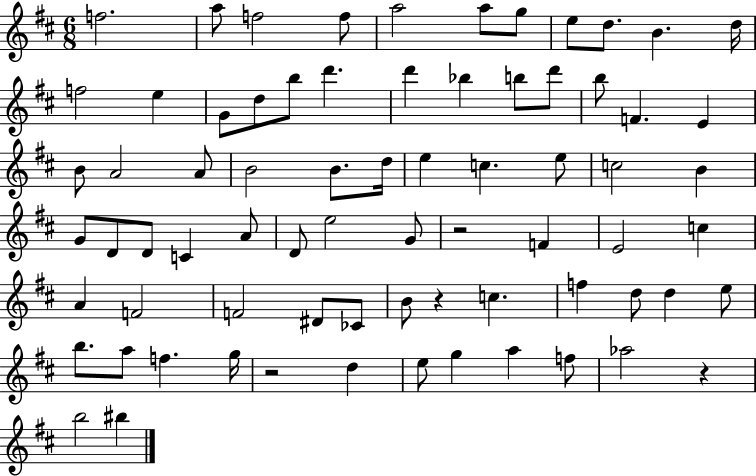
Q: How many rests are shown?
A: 4